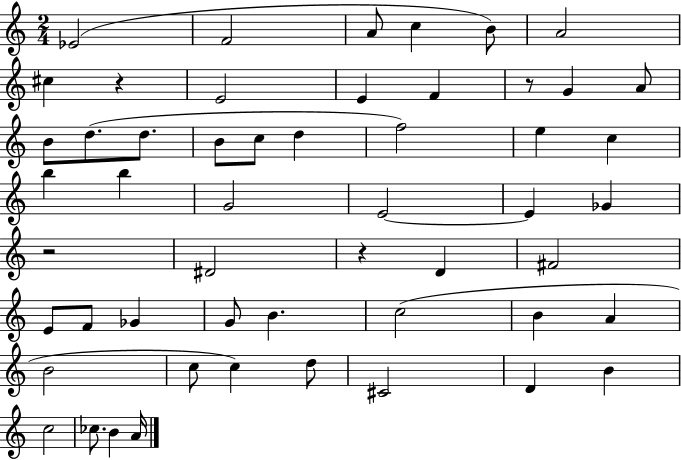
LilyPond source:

{
  \clef treble
  \numericTimeSignature
  \time 2/4
  \key c \major
  ees'2( | f'2 | a'8 c''4 b'8) | a'2 | \break cis''4 r4 | e'2 | e'4 f'4 | r8 g'4 a'8 | \break b'8 d''8.( d''8. | b'8 c''8 d''4 | f''2) | e''4 c''4 | \break b''4 b''4 | g'2 | e'2~ | e'4 ges'4 | \break r2 | dis'2 | r4 d'4 | fis'2 | \break e'8 f'8 ges'4 | g'8 b'4. | c''2( | b'4 a'4 | \break b'2 | c''8 c''4) d''8 | cis'2 | d'4 b'4 | \break c''2 | ces''8. b'4 a'16 | \bar "|."
}